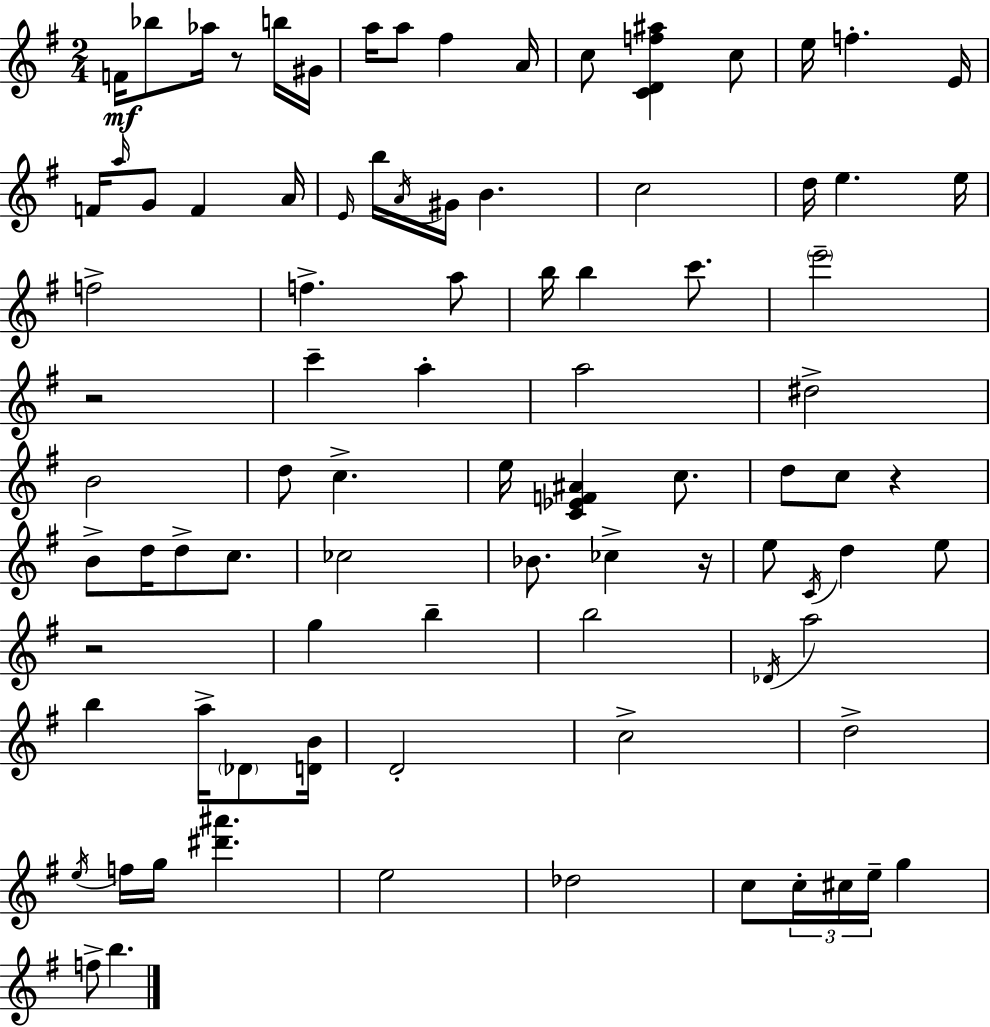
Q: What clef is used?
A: treble